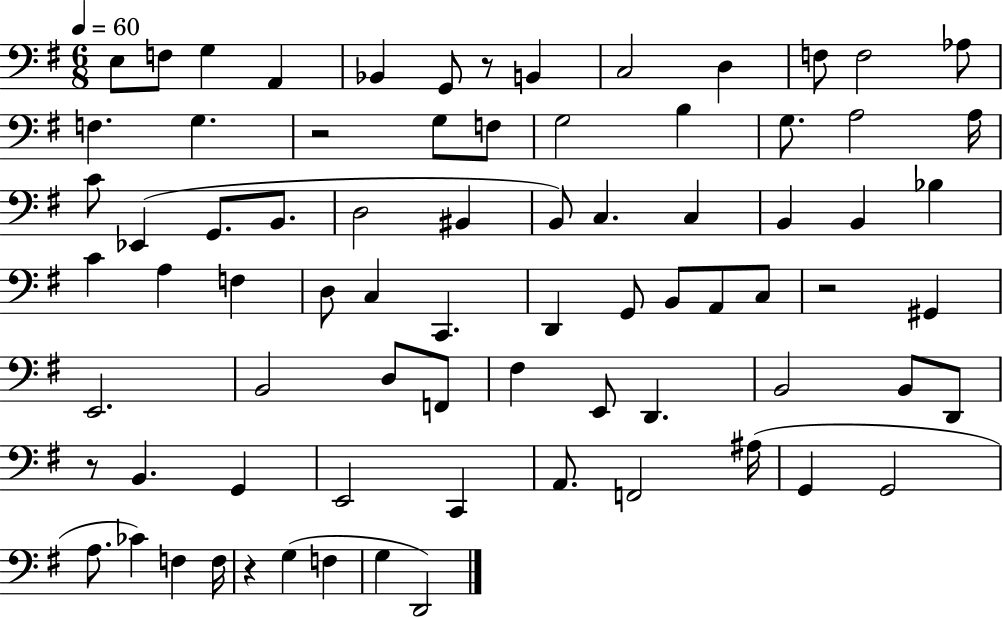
E3/e F3/e G3/q A2/q Bb2/q G2/e R/e B2/q C3/h D3/q F3/e F3/h Ab3/e F3/q. G3/q. R/h G3/e F3/e G3/h B3/q G3/e. A3/h A3/s C4/e Eb2/q G2/e. B2/e. D3/h B#2/q B2/e C3/q. C3/q B2/q B2/q Bb3/q C4/q A3/q F3/q D3/e C3/q C2/q. D2/q G2/e B2/e A2/e C3/e R/h G#2/q E2/h. B2/h D3/e F2/e F#3/q E2/e D2/q. B2/h B2/e D2/e R/e B2/q. G2/q E2/h C2/q A2/e. F2/h A#3/s G2/q G2/h A3/e. Cb4/q F3/q F3/s R/q G3/q F3/q G3/q D2/h